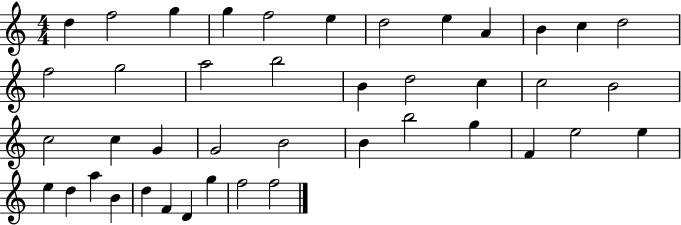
D5/q F5/h G5/q G5/q F5/h E5/q D5/h E5/q A4/q B4/q C5/q D5/h F5/h G5/h A5/h B5/h B4/q D5/h C5/q C5/h B4/h C5/h C5/q G4/q G4/h B4/h B4/q B5/h G5/q F4/q E5/h E5/q E5/q D5/q A5/q B4/q D5/q F4/q D4/q G5/q F5/h F5/h